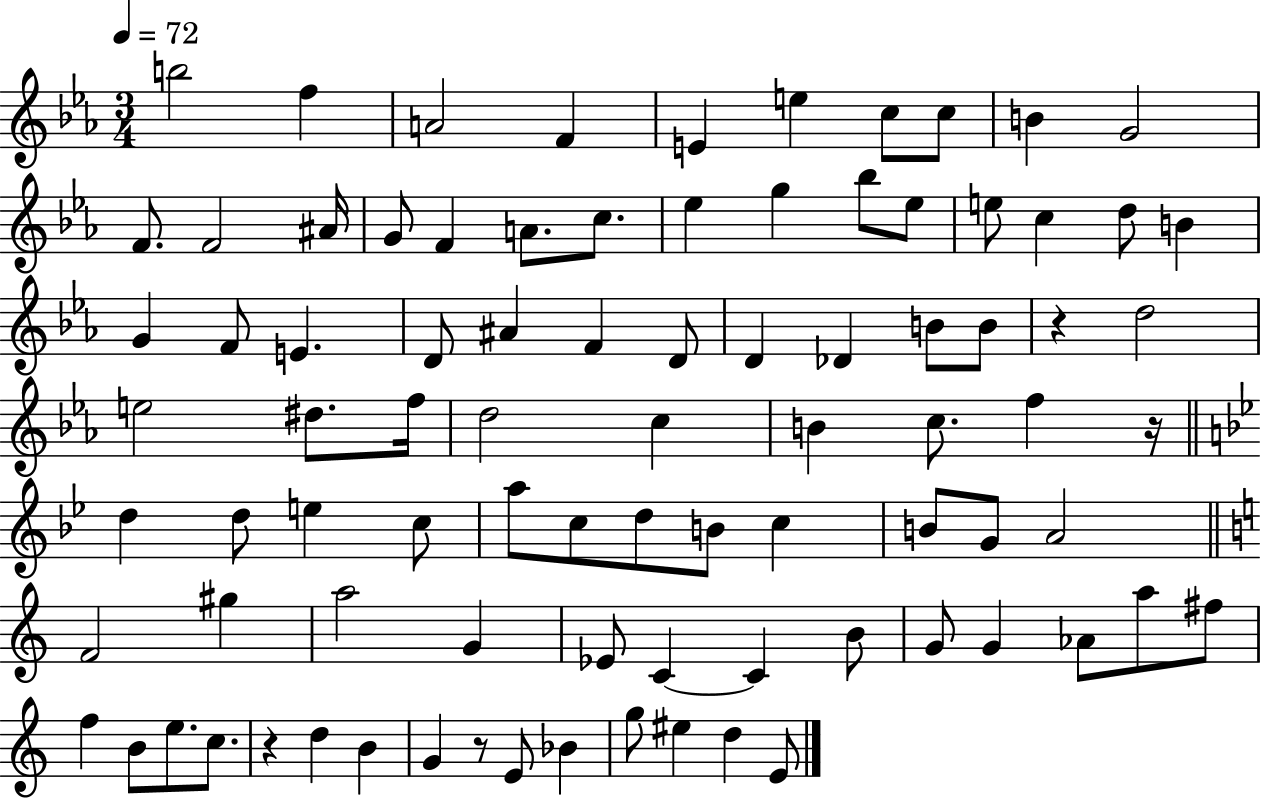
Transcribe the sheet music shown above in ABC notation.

X:1
T:
M:3/4
L:1/8
Q:1/4=72
K:Eb
=b4 f2 | =A4 F2 | =E2 =e2 c c | =B2 G4 |
F3/2 F4 ^A/2 | G F2 =A3/2 c3/2 | e2 g2 b e | =e c2 d =B2 |
G2 F =E3 | D ^A2 F2 D | D2 _D2 =B =B | z2 d4 |
=e4 ^d3/2 f/2 | d4 c2 | =B2 c3/2 f2 z/2 ||
K:Bb
d2 d =e2 c | a c d =B c2 | =B G A4 ||
K:C
F4 ^g2 | a4 G2 | _E C2- C2 B | G G2 _A =a ^f |
f2 B e3/2 c3/2 | z2 d2 B2 | G2 z E _B2 | g ^e2 d2 =E |]